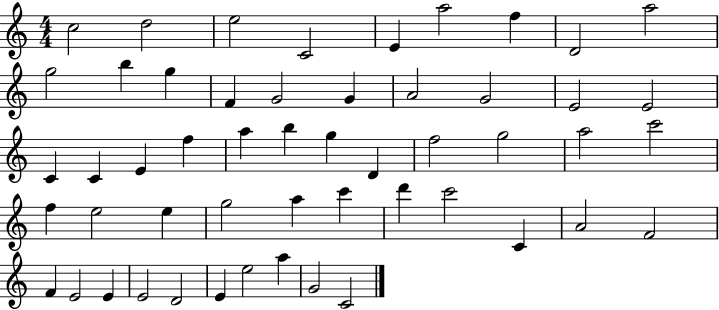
{
  \clef treble
  \numericTimeSignature
  \time 4/4
  \key c \major
  c''2 d''2 | e''2 c'2 | e'4 a''2 f''4 | d'2 a''2 | \break g''2 b''4 g''4 | f'4 g'2 g'4 | a'2 g'2 | e'2 e'2 | \break c'4 c'4 e'4 f''4 | a''4 b''4 g''4 d'4 | f''2 g''2 | a''2 c'''2 | \break f''4 e''2 e''4 | g''2 a''4 c'''4 | d'''4 c'''2 c'4 | a'2 f'2 | \break f'4 e'2 e'4 | e'2 d'2 | e'4 e''2 a''4 | g'2 c'2 | \break \bar "|."
}